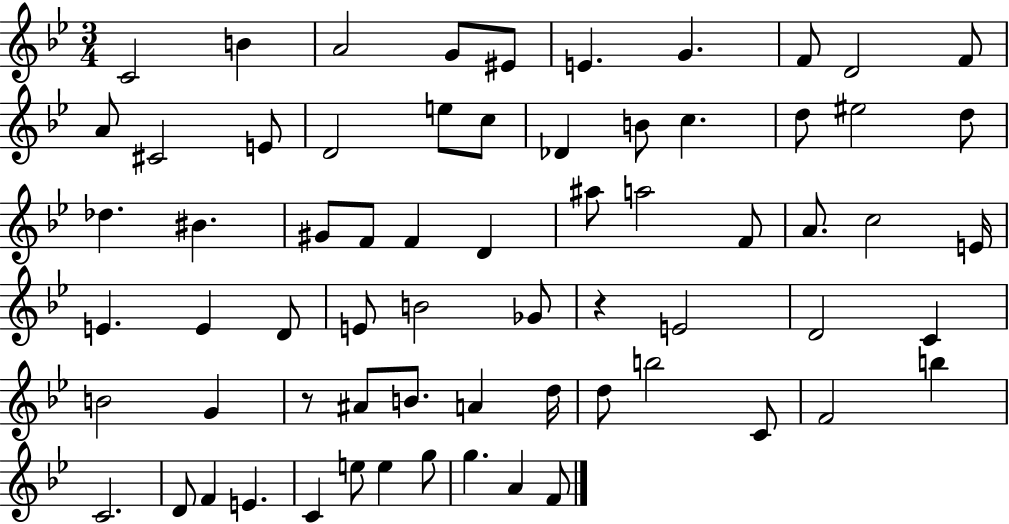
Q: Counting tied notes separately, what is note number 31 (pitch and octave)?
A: F4